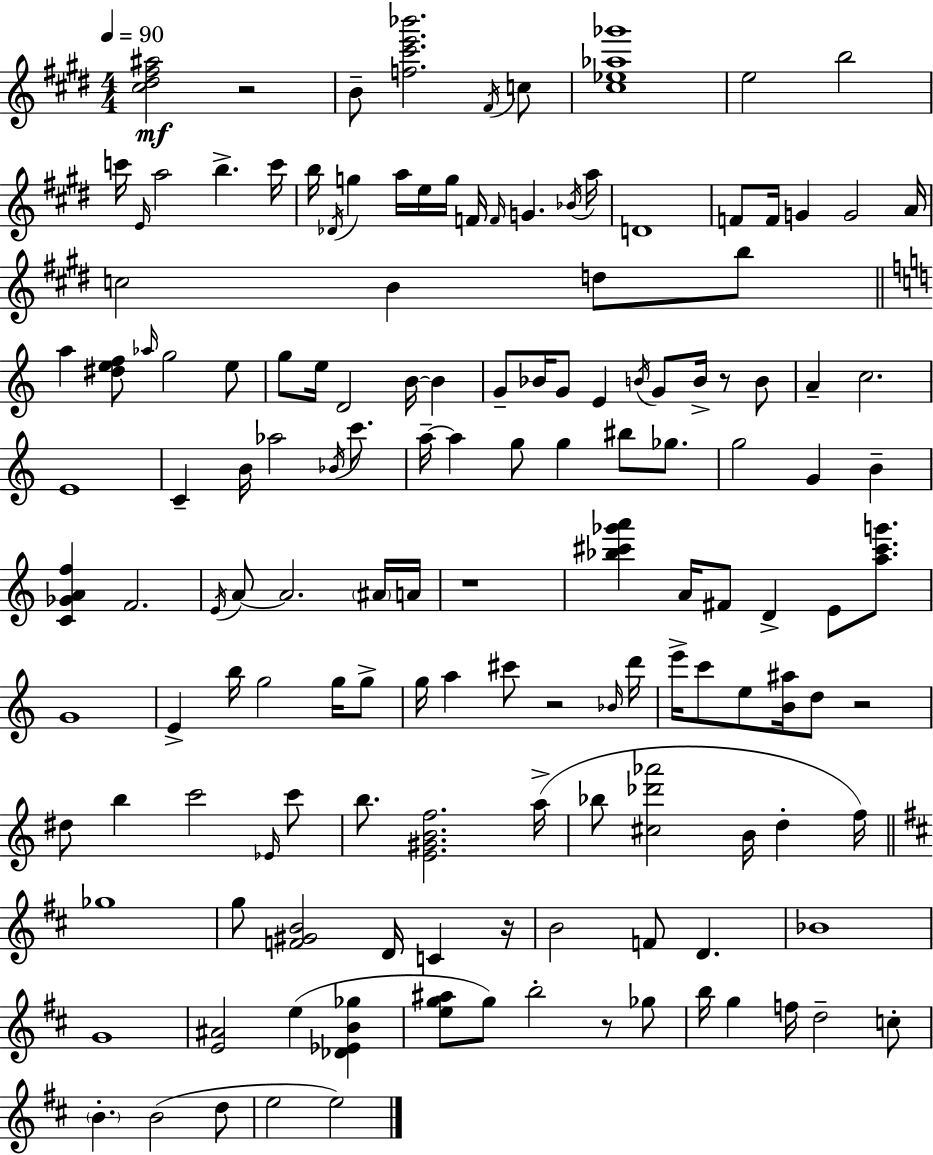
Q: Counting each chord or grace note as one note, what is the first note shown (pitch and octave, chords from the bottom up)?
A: [C#5,D#5,F#5,A#5]